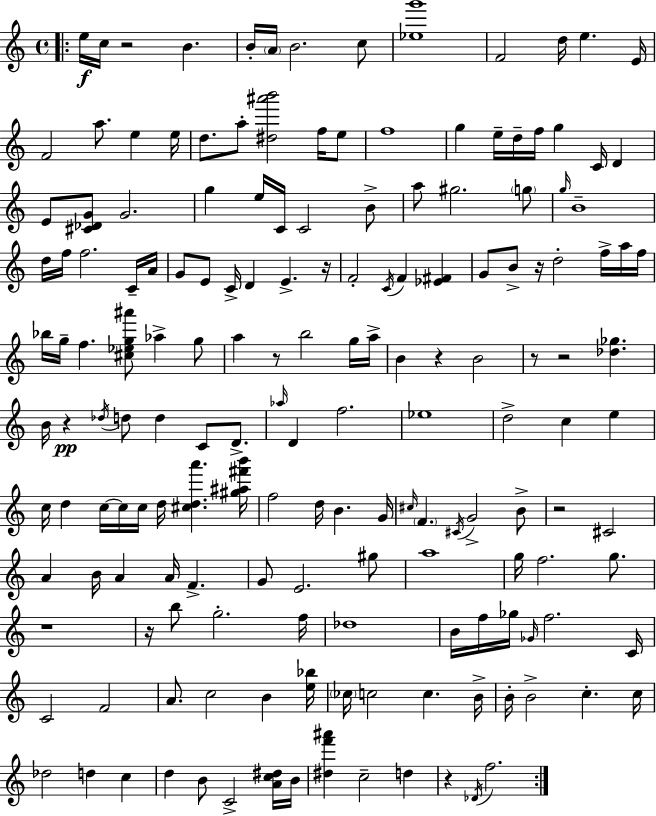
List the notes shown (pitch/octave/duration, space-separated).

E5/s C5/s R/h B4/q. B4/s A4/s B4/h. C5/e [Eb5,G6]/w F4/h D5/s E5/q. E4/s F4/h A5/e. E5/q E5/s D5/e. A5/e [D#5,A#6,B6]/h F5/s E5/e F5/w G5/q E5/s D5/s F5/s G5/q C4/s D4/q E4/e [C#4,Db4,G4]/e G4/h. G5/q E5/s C4/s C4/h B4/e A5/e G#5/h. G5/e {G5/s} B4/w D5/s F5/s F5/h. C4/s A4/s G4/e E4/e C4/s D4/q E4/q. R/s F4/h {C4/s} F4/q [Eb4,F#4]/q G4/e B4/e R/s D5/h F5/s A5/s F5/s Bb5/s G5/s F5/q. [C#5,Eb5,G5,A#6]/e Ab5/q G5/e A5/q R/e B5/h G5/s A5/s B4/q R/q B4/h R/e R/h [Db5,Gb5]/q. B4/s R/q {Db5/s} D5/e D5/q C4/e D4/e. {Ab5/s} D4/q F5/h. Eb5/w D5/h C5/q E5/q C5/s D5/q C5/s C5/s C5/s D5/s [C#5,D5,A6]/q. [G#5,A#5,F#6,B6]/s F5/h D5/s B4/q. G4/s {C#5/s} F4/q. {C#4/s} G4/h B4/e R/h C#4/h A4/q B4/s A4/q A4/s F4/q. G4/e E4/h. G#5/e A5/w G5/s F5/h. G5/e. R/w R/s B5/e G5/h. F5/s Db5/w B4/s F5/s Gb5/s {Gb4/s} F5/h. C4/s C4/h F4/h A4/e. C5/h B4/q [E5,Bb5]/s Cb5/s C5/h C5/q. B4/s B4/s B4/h C5/q. C5/s Db5/h D5/q C5/q D5/q B4/e C4/h [A4,C5,D#5]/s B4/s [D#5,F6,A#6]/q C5/h D5/q R/q {Db4/s} F5/h.